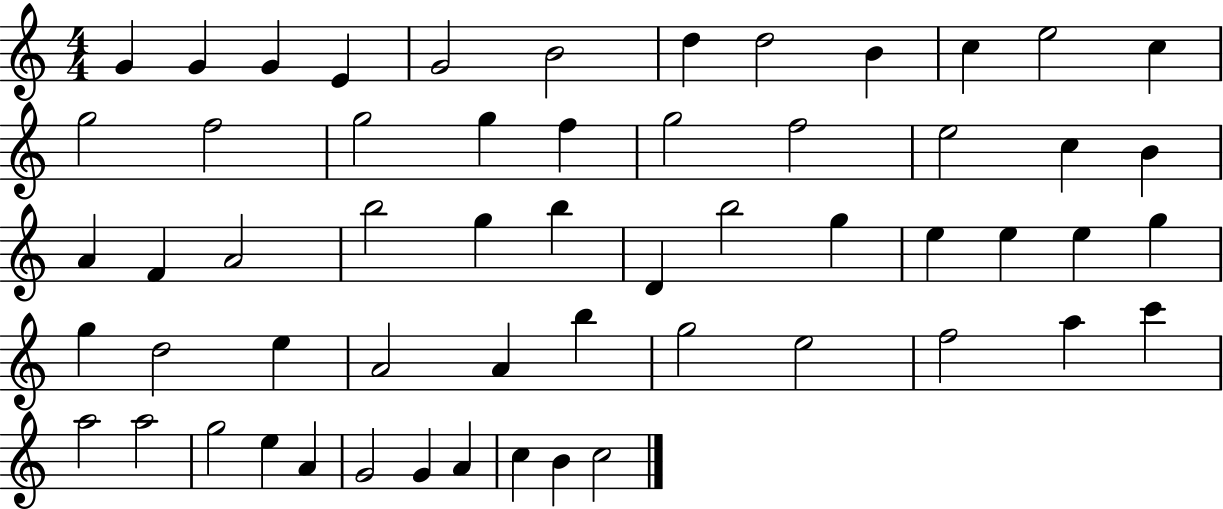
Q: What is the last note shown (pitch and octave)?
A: C5